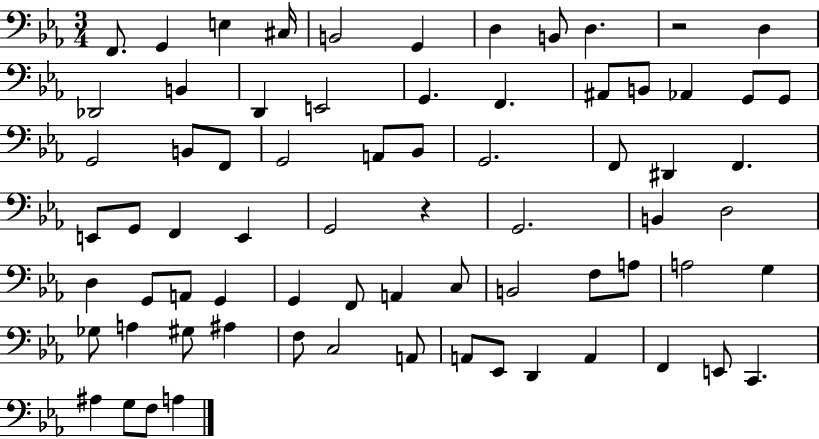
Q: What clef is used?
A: bass